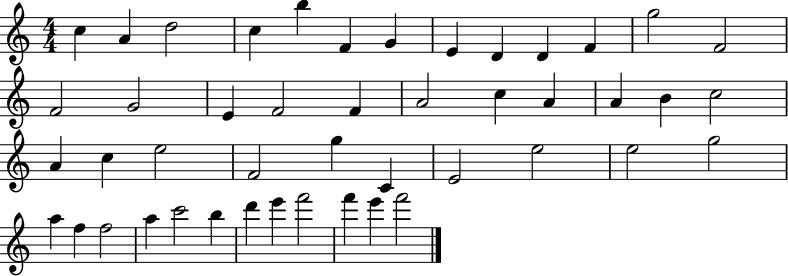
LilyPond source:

{
  \clef treble
  \numericTimeSignature
  \time 4/4
  \key c \major
  c''4 a'4 d''2 | c''4 b''4 f'4 g'4 | e'4 d'4 d'4 f'4 | g''2 f'2 | \break f'2 g'2 | e'4 f'2 f'4 | a'2 c''4 a'4 | a'4 b'4 c''2 | \break a'4 c''4 e''2 | f'2 g''4 c'4 | e'2 e''2 | e''2 g''2 | \break a''4 f''4 f''2 | a''4 c'''2 b''4 | d'''4 e'''4 f'''2 | f'''4 e'''4 f'''2 | \break \bar "|."
}